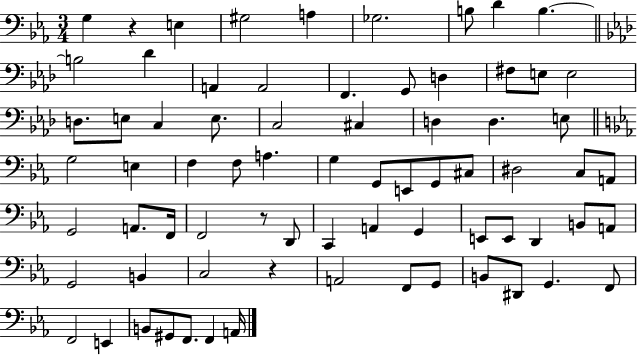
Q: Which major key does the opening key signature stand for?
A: Eb major